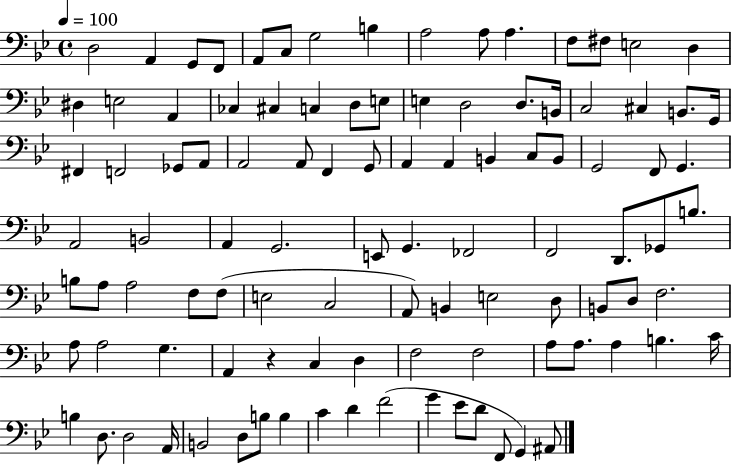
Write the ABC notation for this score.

X:1
T:
M:C
L:1/8
Q:1/4=100
K:Bb clef=bass
D,4 A,,2 G,, F,, | A,, C, G,4 =B,2 | A,4 A, A,3 | F, ^F, =E,4 D,2 |
^D,2 =E,4 A,,2 | _C,2 ^C,2 =C,2 D, =E, | =E,2 D,4 D,3/2 =B,,/2 | C,4 ^C,2 =B,,3/2 G,,/2 |
^F,,2 =F,,4 _G,, A,, | A,,4 A,, F,,2 G,, | A,,2 A,,2 =B,,2 C, =B,, | G,,4 F,, G,,3 |
A,,4 =B,,4 | A,,2 G,,6 | =E,, G,,3 _F,,4 | F,,4 D,,3/2 _G,, =B,3/2 |
=B, A, A,4 F, (F, | =E,4 C,4 | A,,) =B,,2 =E,4 D, | =B,, D, F,6 |
A, A,4 G,3 | A,,2 z2 C,2 D,2 | F,4 F,4 | A, A,3/2 A,2 =B,3 C/2 |
=B,2 D,3/2 D,4 A,,/2 | =B,,4 D, =B, =B,2 | C2 D2 (F4 | G2 E D F,, G,,2) ^A,, |]